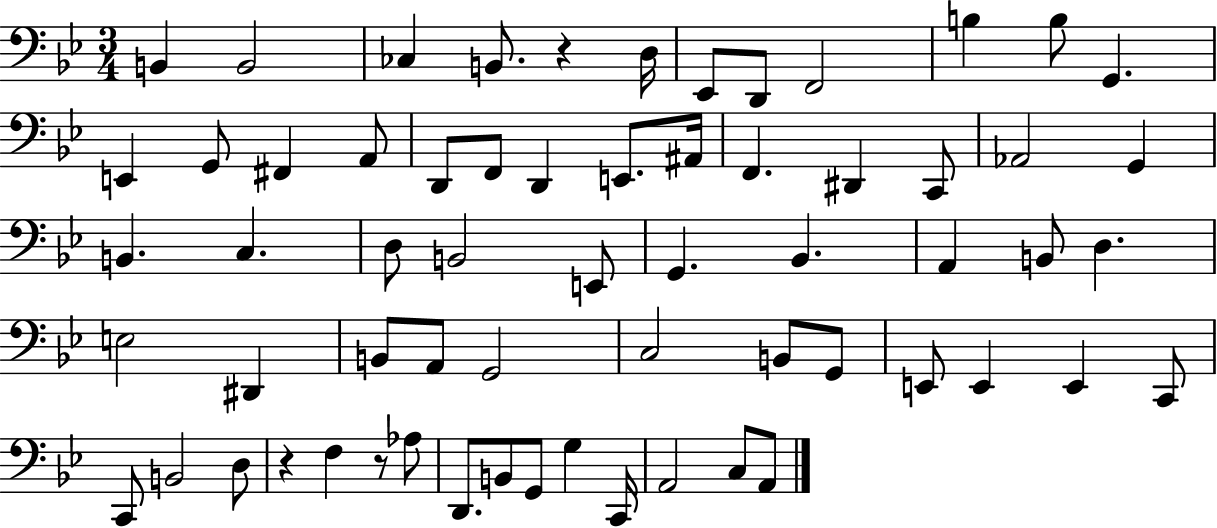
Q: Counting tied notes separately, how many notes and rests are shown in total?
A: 63